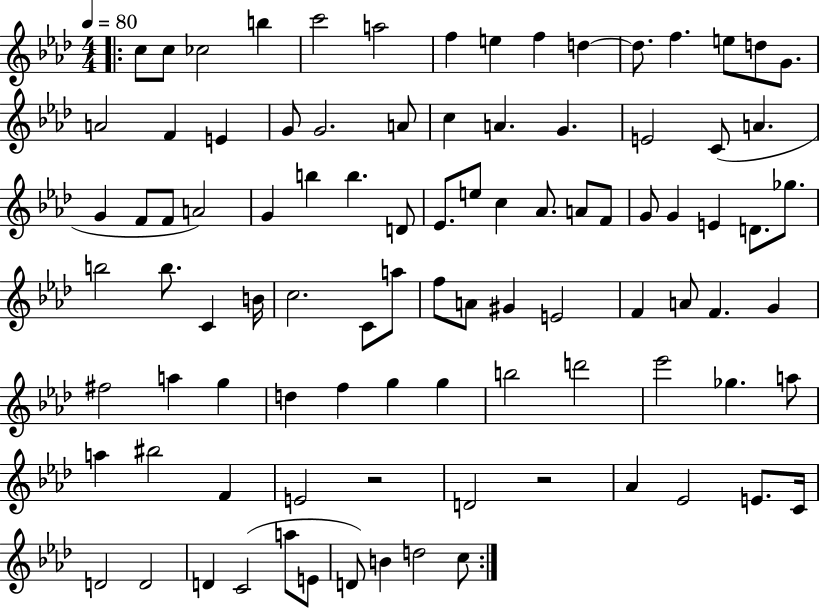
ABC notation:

X:1
T:
M:4/4
L:1/8
Q:1/4=80
K:Ab
|: c c _c4 =b2 | c'4 =a4 | f2 =e2 f2 =d2- | =d3/2 f3 =e =d G3/2 |
=A4 F2 =E2 | G G6 =A | c2 =A3 G3 | =E4 (C =A3 |
G2 F F =A4) | G2 =b2 =b3 =D | E3/2 =e c2 A3/2 =A F | G G2 =E2 =D3/2 _g3/2 |
=b4 =b3/2 C2 =B/2 | c6 C =a | f =A ^G2 =E4 | F2 =A F3 G2 |
^f4 =a2 g2 | =d2 f2 g2 g2 | =b4 =d'4 | e'4 _g3 =a |
=a2 ^b4 F2 | =E4 z4 | =D4 z4 | A2 E4 =E3/2 C/2 |
=D4 =D4 | =D2 (C4 =a =E | =D) =B2 =d4 c :|